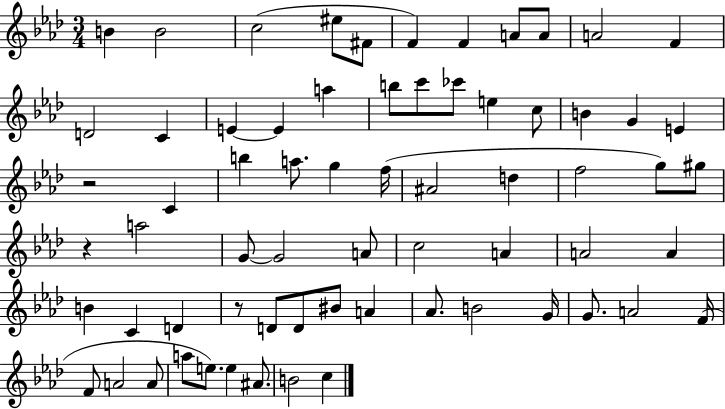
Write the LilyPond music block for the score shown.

{
  \clef treble
  \numericTimeSignature
  \time 3/4
  \key aes \major
  b'4 b'2 | c''2( eis''8 fis'8 | f'4) f'4 a'8 a'8 | a'2 f'4 | \break d'2 c'4 | e'4~ e'4 a''4 | b''8 c'''8 ces'''8 e''4 c''8 | b'4 g'4 e'4 | \break r2 c'4 | b''4 a''8. g''4 f''16( | ais'2 d''4 | f''2 g''8) gis''8 | \break r4 a''2 | g'8~ g'2 a'8 | c''2 a'4 | a'2 a'4 | \break b'4 c'4 d'4 | r8 d'8 d'8 bis'8 a'4 | aes'8. b'2 g'16 | g'8. a'2 f'16( | \break f'8 a'2 a'8 | a''8 e''8.) e''4 ais'8. | b'2 c''4 | \bar "|."
}